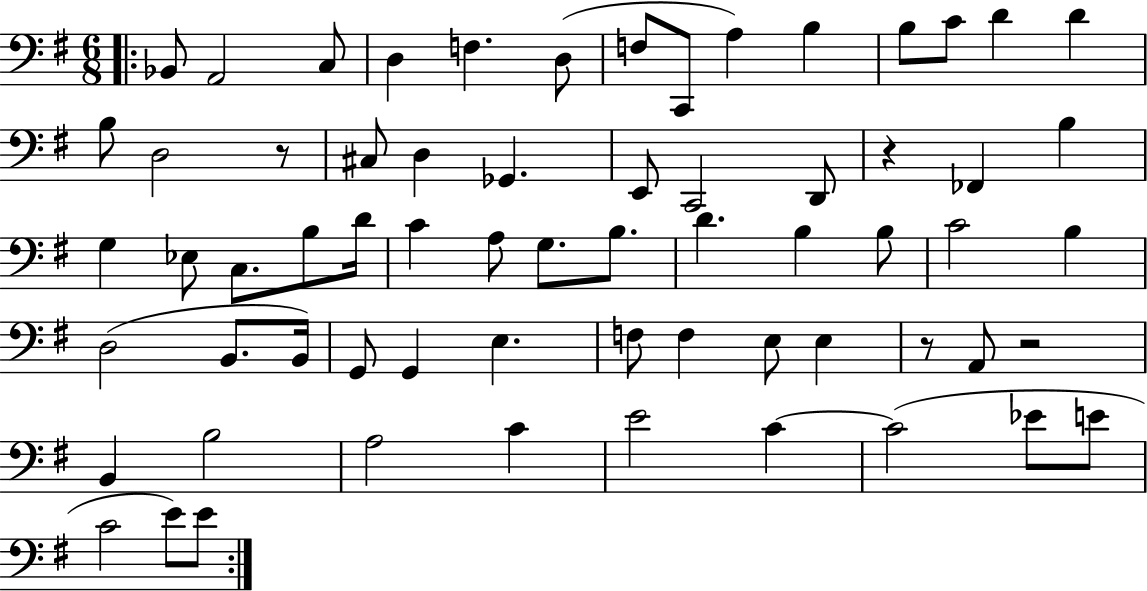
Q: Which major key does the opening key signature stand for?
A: G major